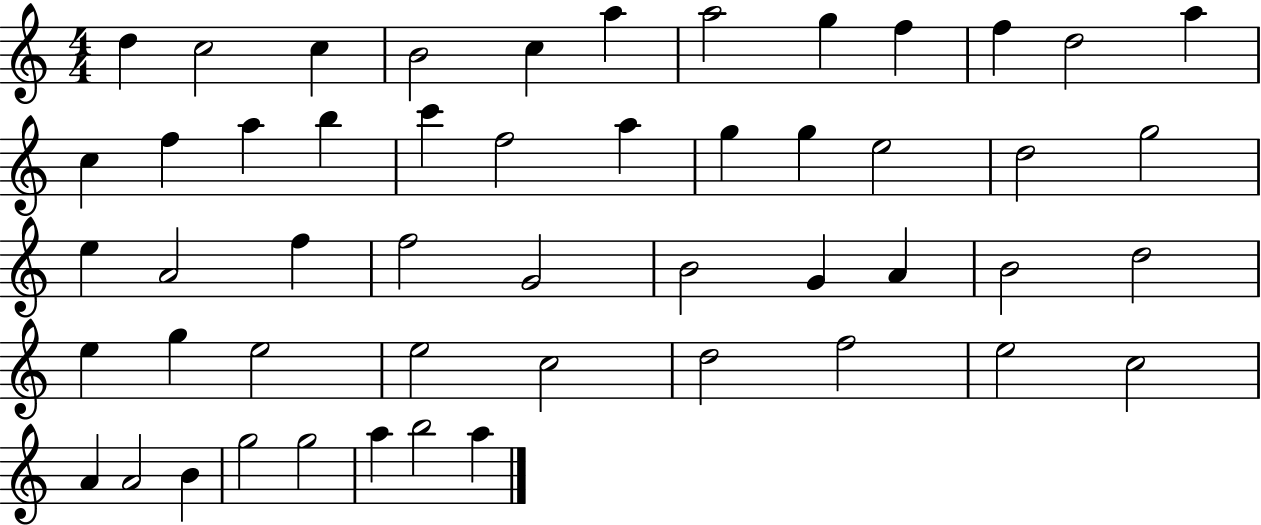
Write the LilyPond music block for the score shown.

{
  \clef treble
  \numericTimeSignature
  \time 4/4
  \key c \major
  d''4 c''2 c''4 | b'2 c''4 a''4 | a''2 g''4 f''4 | f''4 d''2 a''4 | \break c''4 f''4 a''4 b''4 | c'''4 f''2 a''4 | g''4 g''4 e''2 | d''2 g''2 | \break e''4 a'2 f''4 | f''2 g'2 | b'2 g'4 a'4 | b'2 d''2 | \break e''4 g''4 e''2 | e''2 c''2 | d''2 f''2 | e''2 c''2 | \break a'4 a'2 b'4 | g''2 g''2 | a''4 b''2 a''4 | \bar "|."
}